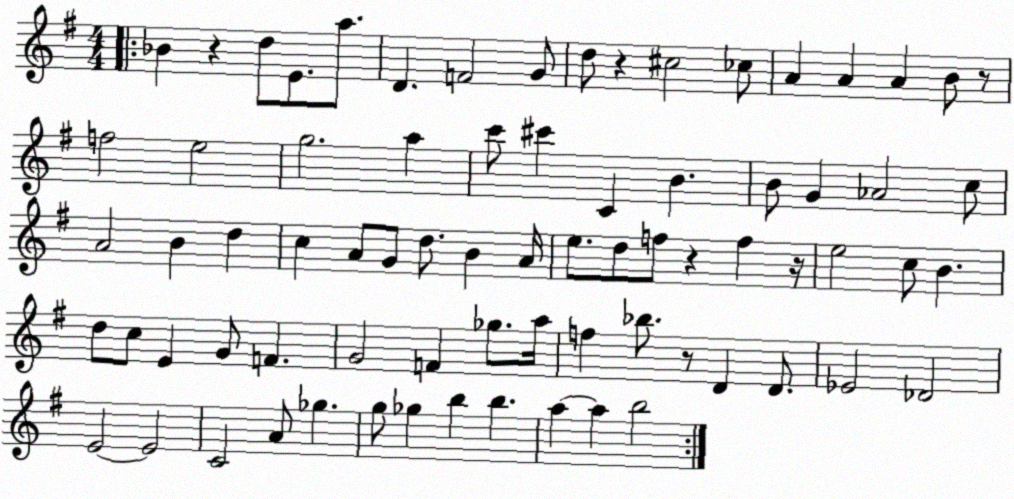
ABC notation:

X:1
T:
M:4/4
L:1/8
K:G
|: _B2 z2 d E3/2 a3/2 | D3 =F4 G | d z2 ^c4 _c | A2 A2 A2 B z |
=f4 e4 | g6 a2 | c' ^c'2 =C2 B3 | B G2 _A4 c |
A4 B2 d2 | c2 A G d3/2 B2 A/2 | e3/2 d =f z2 =f2 z/2 | e4 c B3 |
d c E2 G =F3 | G4 =F2 _g3/2 a/2 | =f2 _b3/2 z D2 D3/2 | _E4 _D4 |
E4- E4 | C4 A _g3 | g _g2 b2 b3 | a2- a2 b4 :|